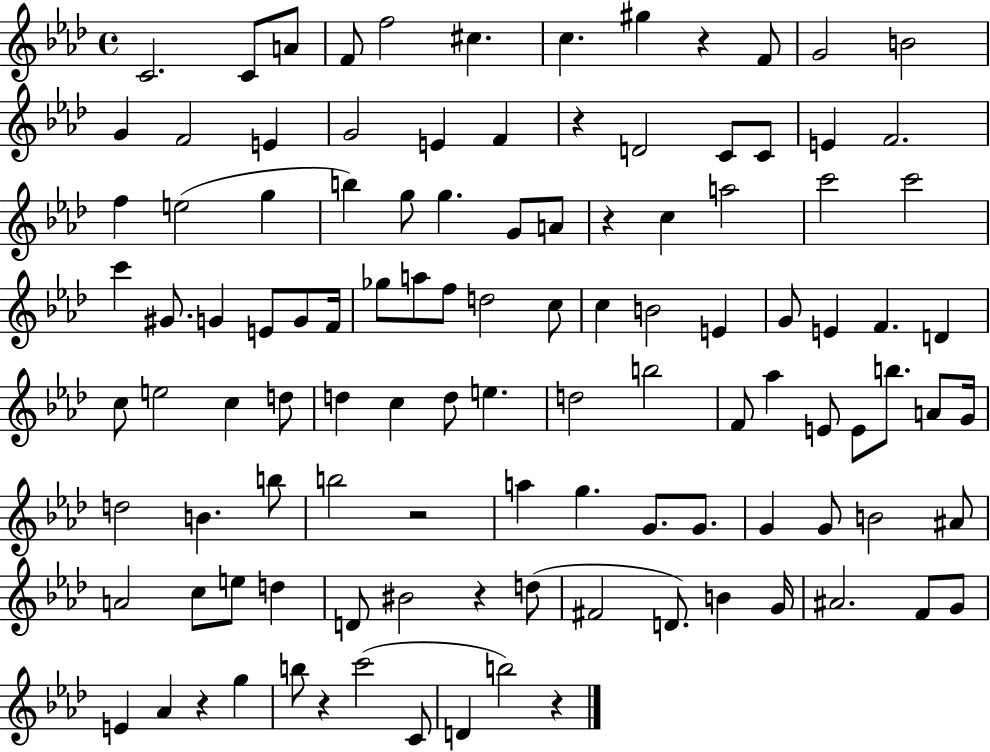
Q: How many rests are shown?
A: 8